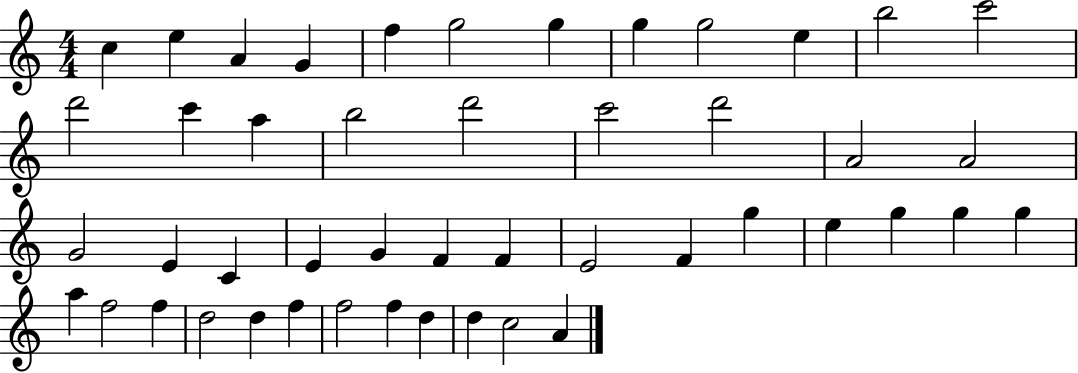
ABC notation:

X:1
T:
M:4/4
L:1/8
K:C
c2 e2 A2 G2 | f2 g4 g2 | g2 g4 e2 | b4 c'4 |
d'4 c'2 a2 | b4 d'4 | c'4 d'4 | A4 A4 |
G4 E2 C2 | E2 G2 F2 F2 | E4 F2 g2 | e2 g2 g2 g2 |
a2 f4 f2 | d4 d2 f2 | f4 f2 d2 | d2 c4 A2 |]